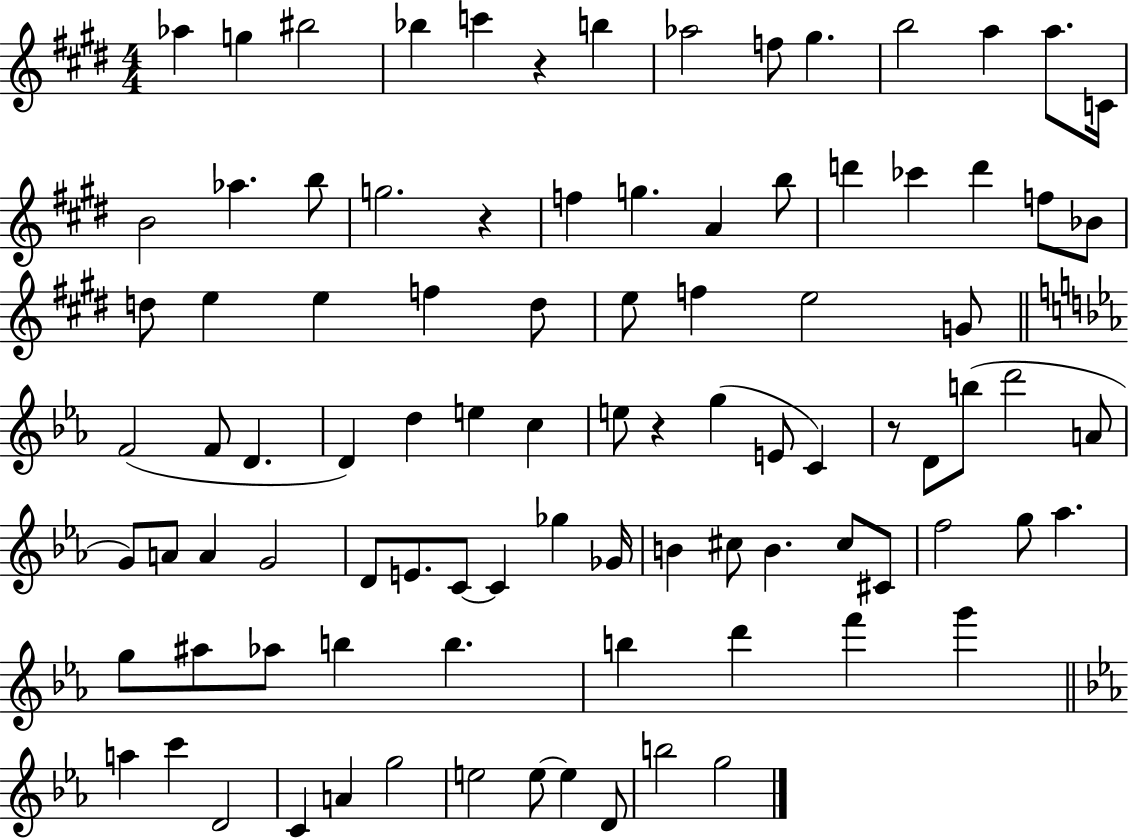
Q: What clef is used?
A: treble